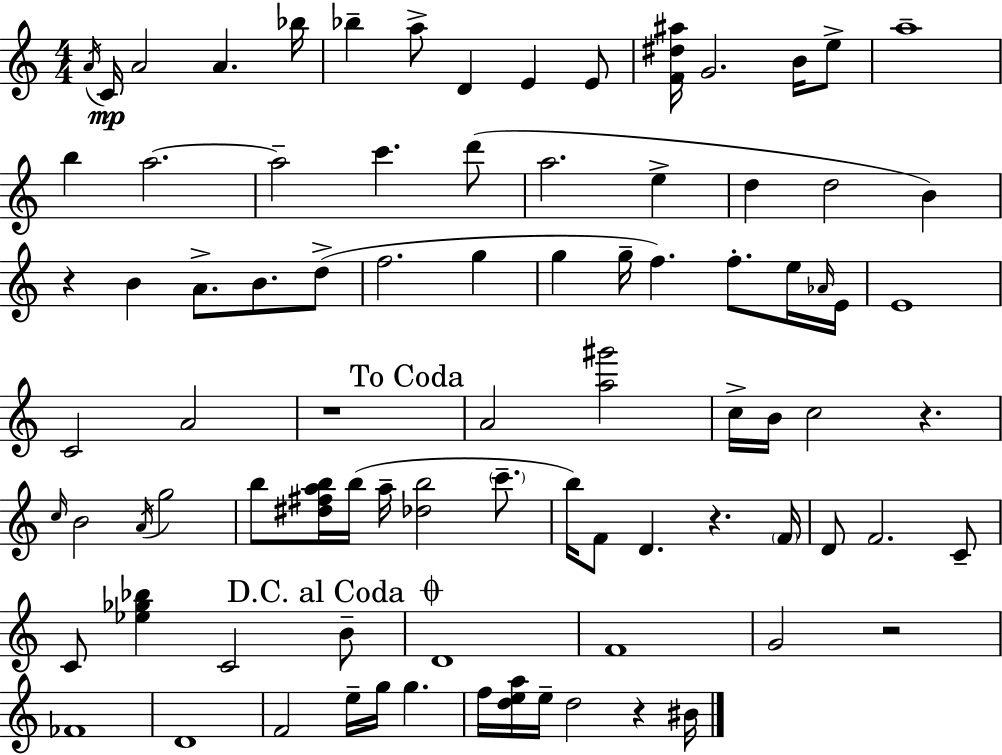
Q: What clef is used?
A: treble